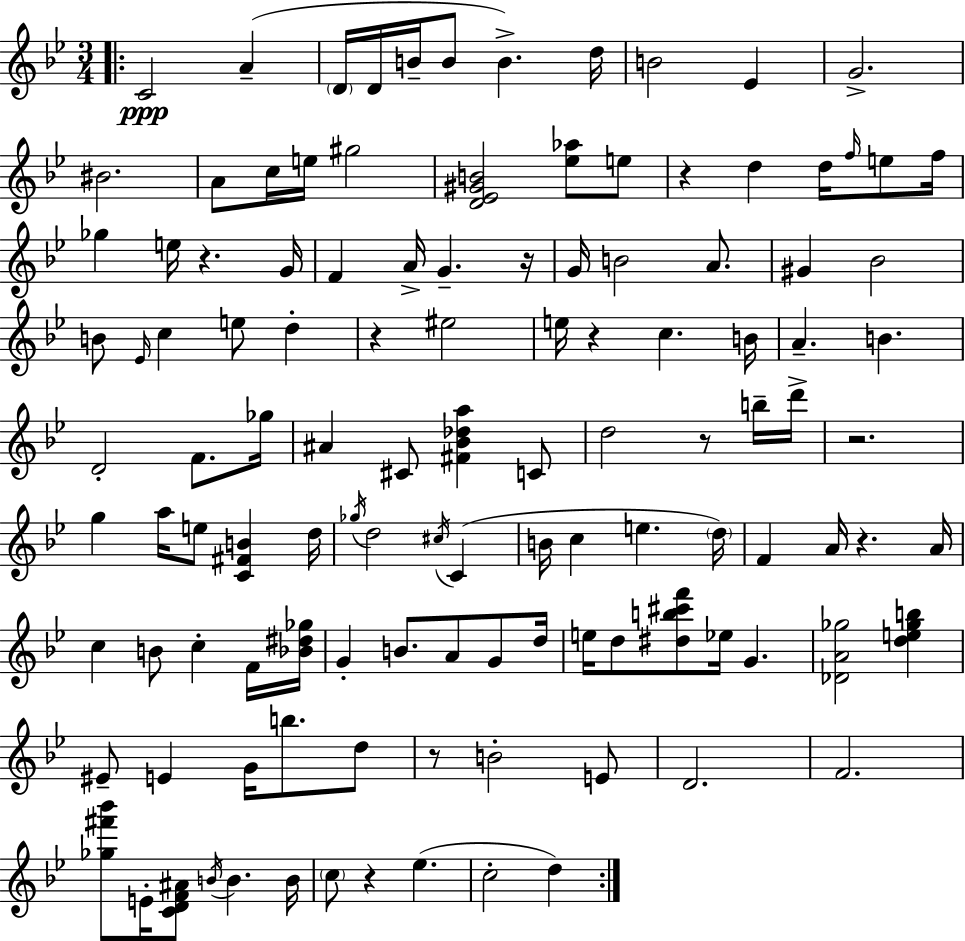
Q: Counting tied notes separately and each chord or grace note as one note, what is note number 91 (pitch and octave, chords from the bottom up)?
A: E4